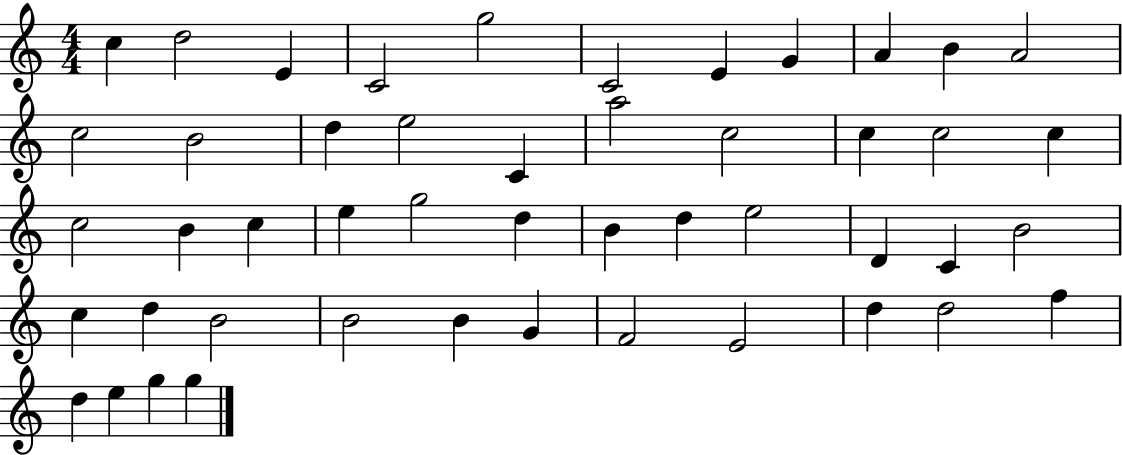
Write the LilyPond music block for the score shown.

{
  \clef treble
  \numericTimeSignature
  \time 4/4
  \key c \major
  c''4 d''2 e'4 | c'2 g''2 | c'2 e'4 g'4 | a'4 b'4 a'2 | \break c''2 b'2 | d''4 e''2 c'4 | a''2 c''2 | c''4 c''2 c''4 | \break c''2 b'4 c''4 | e''4 g''2 d''4 | b'4 d''4 e''2 | d'4 c'4 b'2 | \break c''4 d''4 b'2 | b'2 b'4 g'4 | f'2 e'2 | d''4 d''2 f''4 | \break d''4 e''4 g''4 g''4 | \bar "|."
}